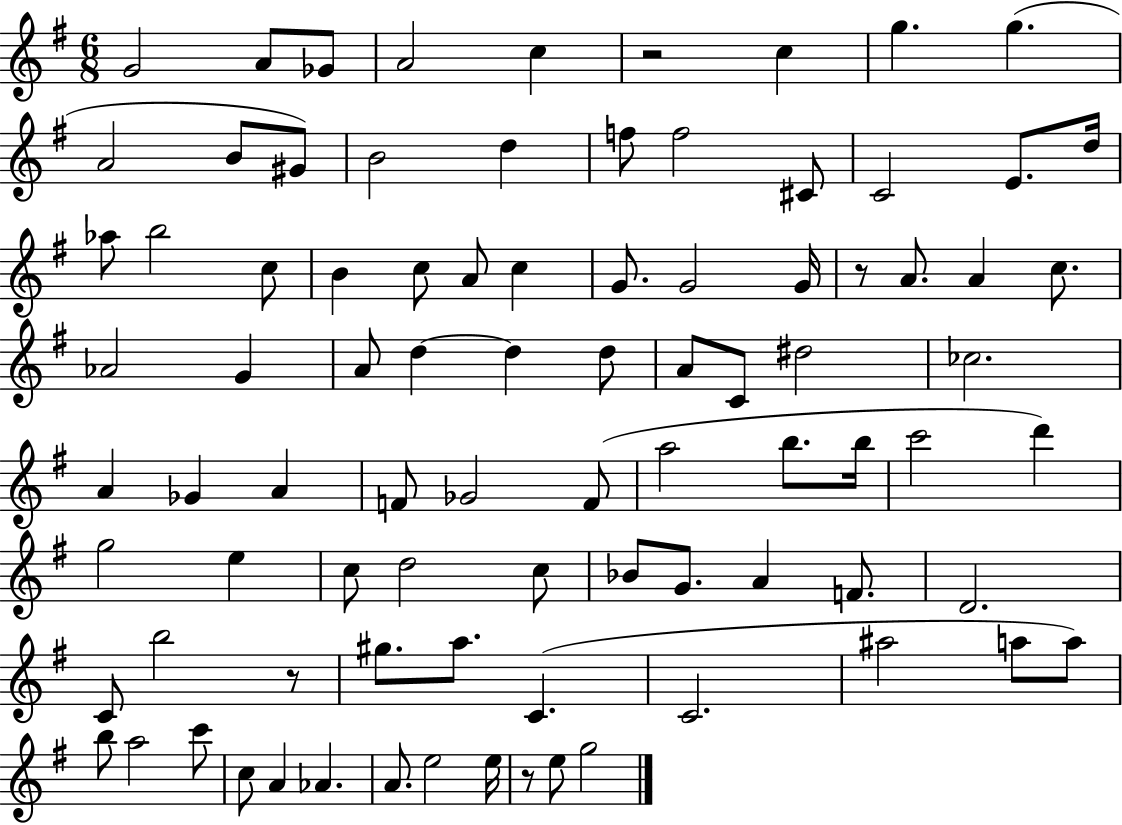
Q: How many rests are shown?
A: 4